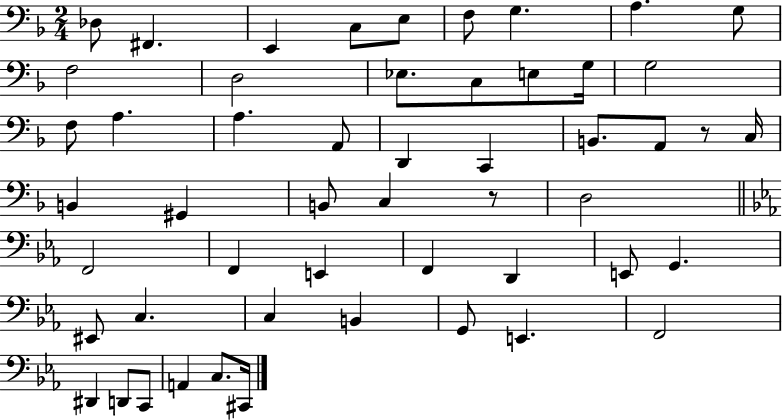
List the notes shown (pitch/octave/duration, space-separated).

Db3/e F#2/q. E2/q C3/e E3/e F3/e G3/q. A3/q. G3/e F3/h D3/h Eb3/e. C3/e E3/e G3/s G3/h F3/e A3/q. A3/q. A2/e D2/q C2/q B2/e. A2/e R/e C3/s B2/q G#2/q B2/e C3/q R/e D3/h F2/h F2/q E2/q F2/q D2/q E2/e G2/q. E#2/e C3/q. C3/q B2/q G2/e E2/q. F2/h D#2/q D2/e C2/e A2/q C3/e. C#2/s